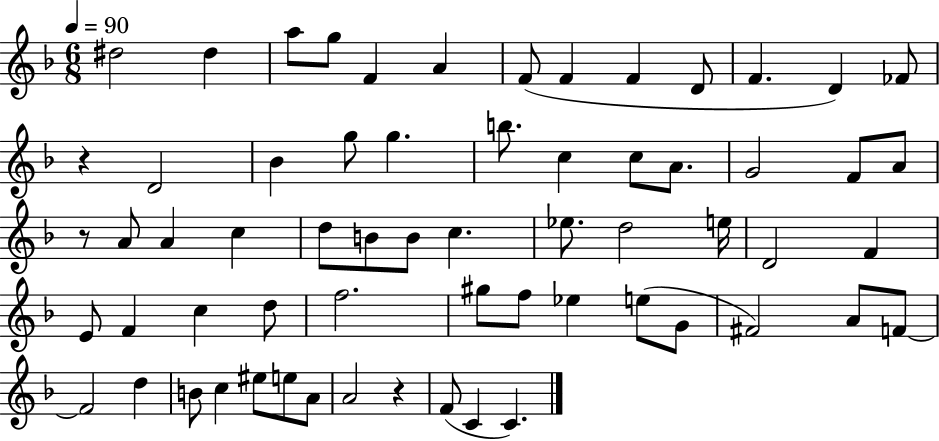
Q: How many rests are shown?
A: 3